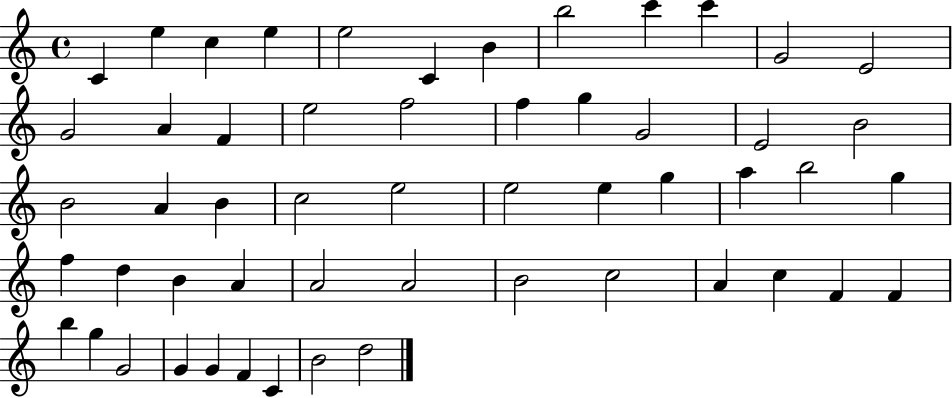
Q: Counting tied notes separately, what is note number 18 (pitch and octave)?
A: F5